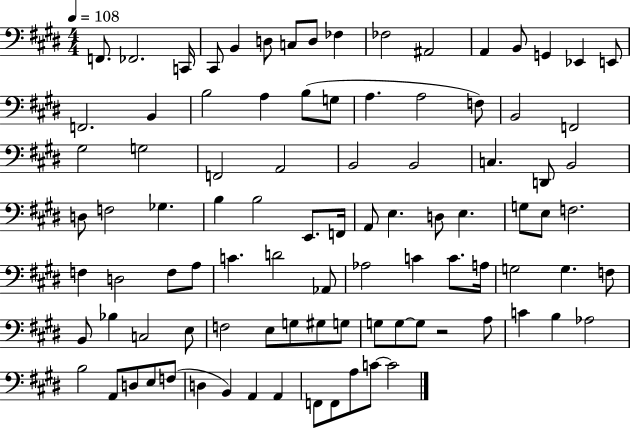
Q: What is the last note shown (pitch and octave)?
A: C4